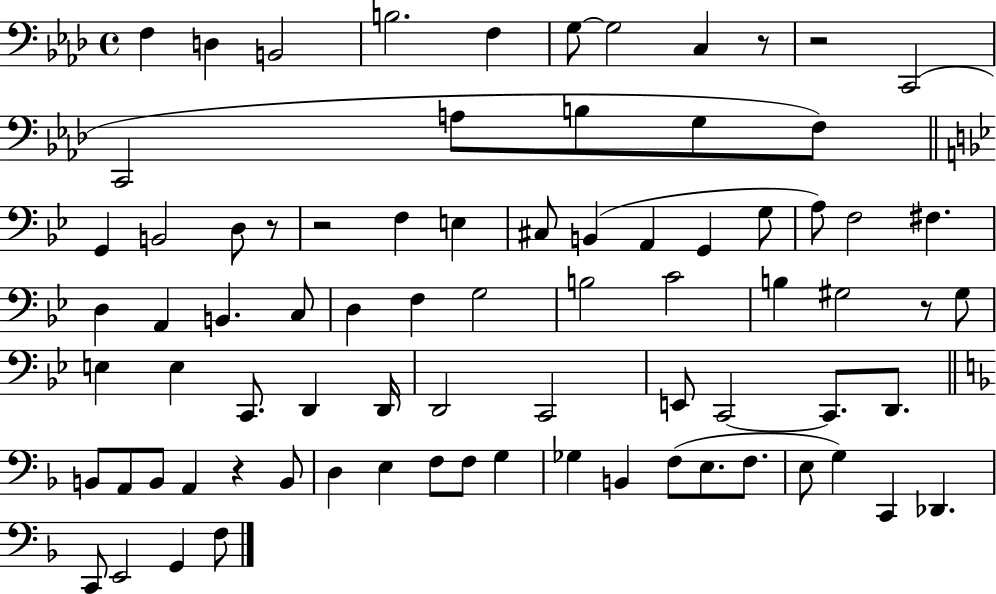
{
  \clef bass
  \time 4/4
  \defaultTimeSignature
  \key aes \major
  f4 d4 b,2 | b2. f4 | g8~ g2 c4 r8 | r2 c,2( | \break c,2 a8 b8 g8 f8) | \bar "||" \break \key g \minor g,4 b,2 d8 r8 | r2 f4 e4 | cis8 b,4( a,4 g,4 g8 | a8) f2 fis4. | \break d4 a,4 b,4. c8 | d4 f4 g2 | b2 c'2 | b4 gis2 r8 gis8 | \break e4 e4 c,8. d,4 d,16 | d,2 c,2 | e,8 c,2~ c,8. d,8. | \bar "||" \break \key f \major b,8 a,8 b,8 a,4 r4 b,8 | d4 e4 f8 f8 g4 | ges4 b,4 f8( e8. f8. | e8 g4) c,4 des,4. | \break c,8 e,2 g,4 f8 | \bar "|."
}